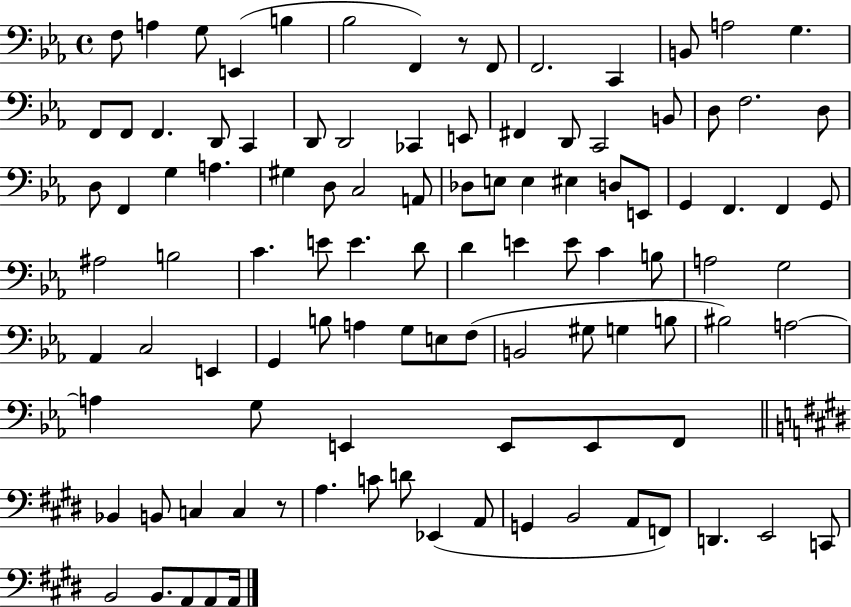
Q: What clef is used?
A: bass